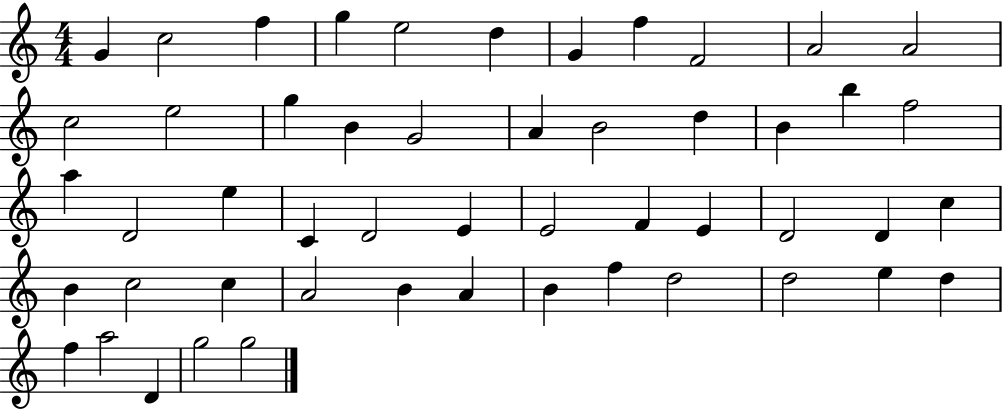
X:1
T:
M:4/4
L:1/8
K:C
G2 c4 f2 | g2 e4 d2 | G2 f2 F4 | A4 A4 |
c4 e4 | g2 B2 G4 | A2 B4 d2 | B2 b2 f4 |
a2 D4 e2 | C2 D4 E2 | E4 F2 E2 | D4 D2 c2 |
B2 c4 c2 | A4 B2 A2 | B2 f2 d4 | d4 e2 d2 |
f2 a4 D2 | g4 g4 |]